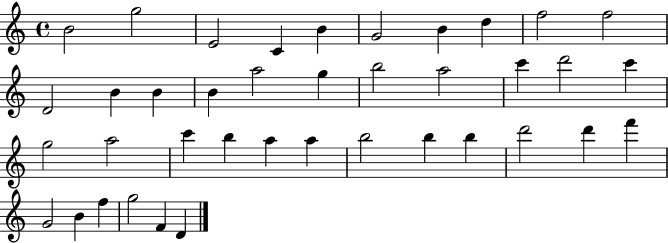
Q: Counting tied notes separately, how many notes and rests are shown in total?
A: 39